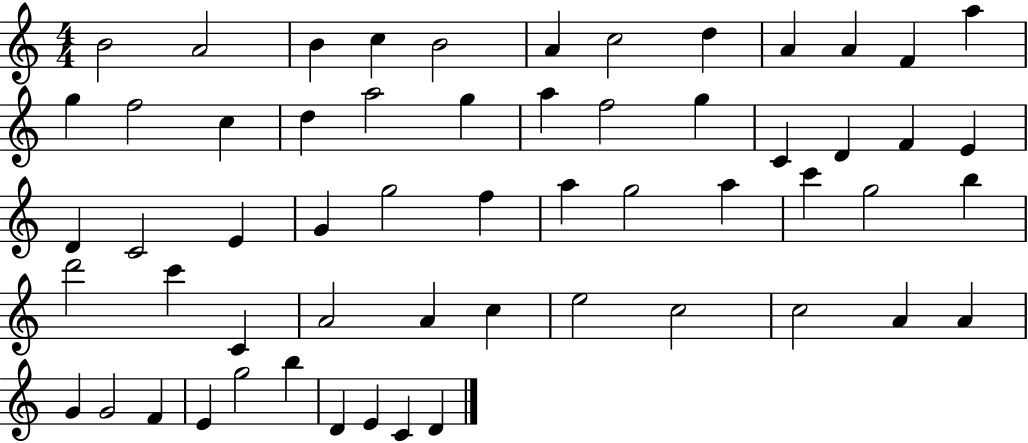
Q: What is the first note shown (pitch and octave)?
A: B4